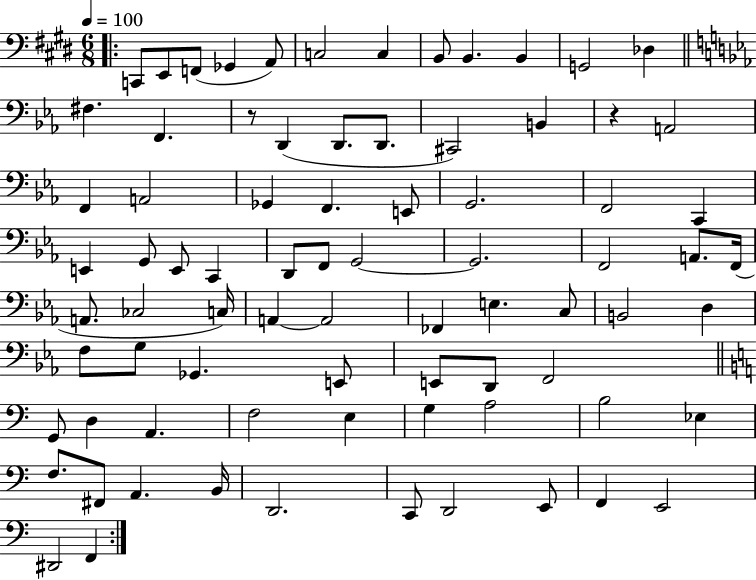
X:1
T:
M:6/8
L:1/8
Q:1/4=100
K:E clef=bass
|: =C,, E,, (=F,, _G,,2 A,,) | =C,4 =C,2 | B,, B,,3 B,,2 | =G,,4 _D,2 ||
K:Eb clef=bass
^F,3 =F,,3 | z (D,,2 D,,3/2 D,,3/2 | ^C,,4) =B,,2 | z2 =A,,4 |
F,,2 =A,,4 | _G,,2 F,,3 =E,, | G,,6 | F,,4 C,,2 |
=E,,2 G,, =E,, C,,2 | D,, F,, G,,4- | G,,6 | F,,4 =A,,3/2 (F,,/2 |
=A,,3/2 _C,4 =C,/2) | =A,,2- =A,,4 | _F,,2 =E,3 C, | =B,,4 D,2 |
F, G, _G,,3 =E,, | =E,, D,, F,,4 ||
K:C clef=bass
G,, D,2 A,,3 | F,4 E,2 | G,2 A,4 | B,4 _E,2 |
F,3/2 ^F,, A,,3 B,,/2 | D,,6 | C,, D,,4 E,, | F,,2 E,,4 |
^D,,4 F,,2 :|